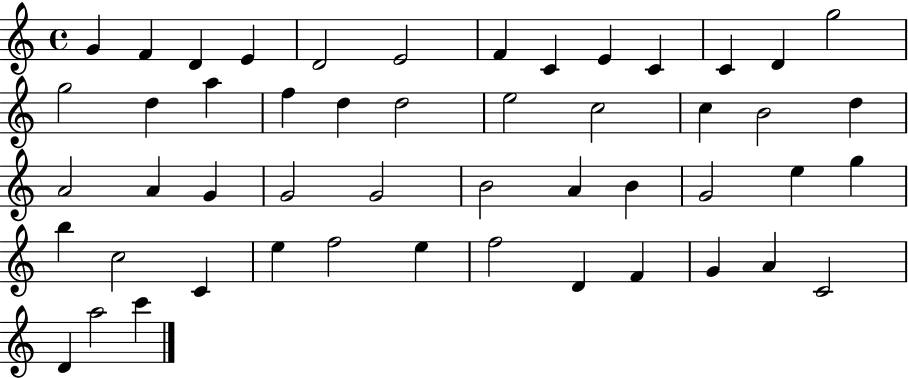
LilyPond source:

{
  \clef treble
  \time 4/4
  \defaultTimeSignature
  \key c \major
  g'4 f'4 d'4 e'4 | d'2 e'2 | f'4 c'4 e'4 c'4 | c'4 d'4 g''2 | \break g''2 d''4 a''4 | f''4 d''4 d''2 | e''2 c''2 | c''4 b'2 d''4 | \break a'2 a'4 g'4 | g'2 g'2 | b'2 a'4 b'4 | g'2 e''4 g''4 | \break b''4 c''2 c'4 | e''4 f''2 e''4 | f''2 d'4 f'4 | g'4 a'4 c'2 | \break d'4 a''2 c'''4 | \bar "|."
}